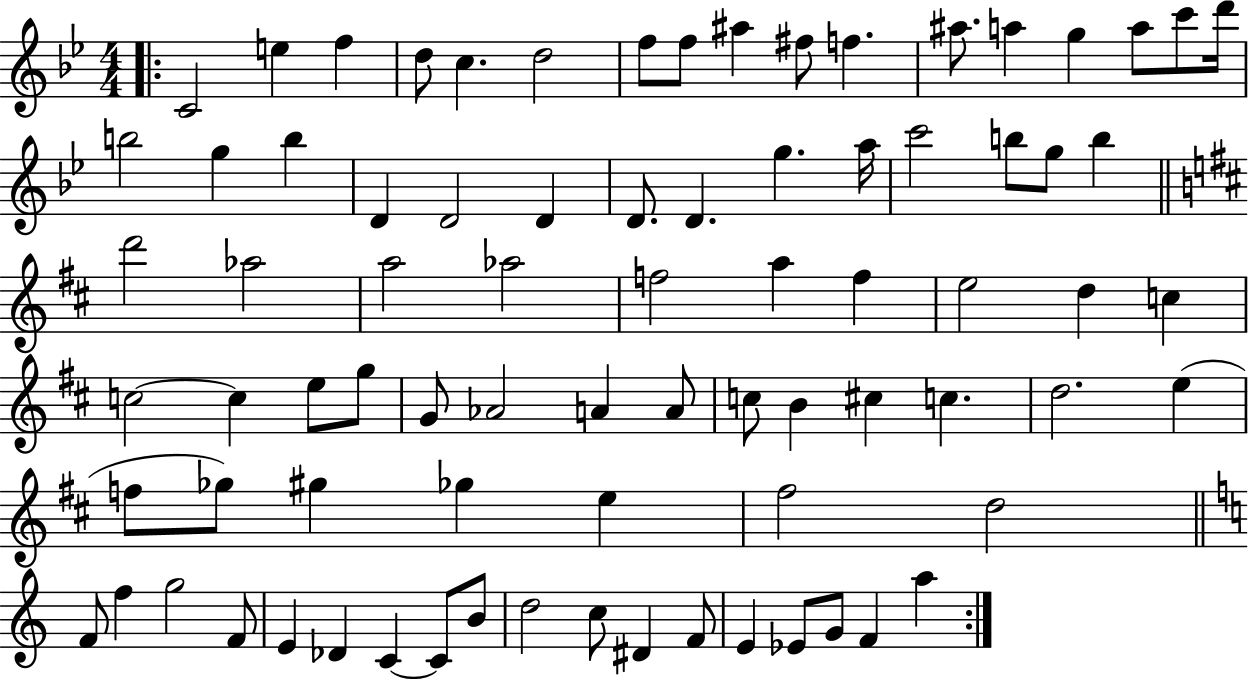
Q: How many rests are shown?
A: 0